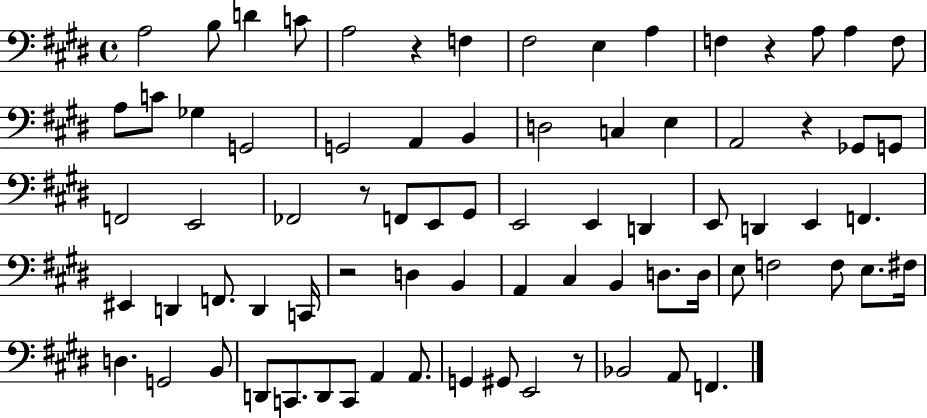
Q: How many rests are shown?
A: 6